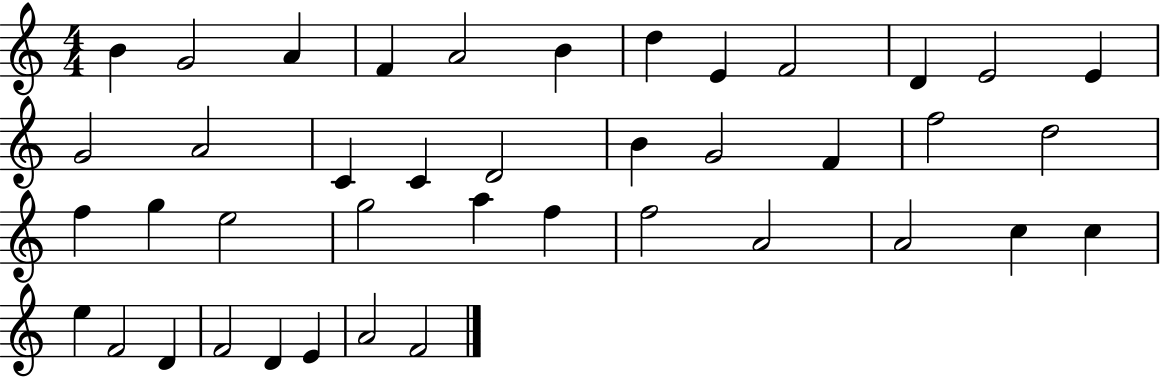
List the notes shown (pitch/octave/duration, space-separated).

B4/q G4/h A4/q F4/q A4/h B4/q D5/q E4/q F4/h D4/q E4/h E4/q G4/h A4/h C4/q C4/q D4/h B4/q G4/h F4/q F5/h D5/h F5/q G5/q E5/h G5/h A5/q F5/q F5/h A4/h A4/h C5/q C5/q E5/q F4/h D4/q F4/h D4/q E4/q A4/h F4/h